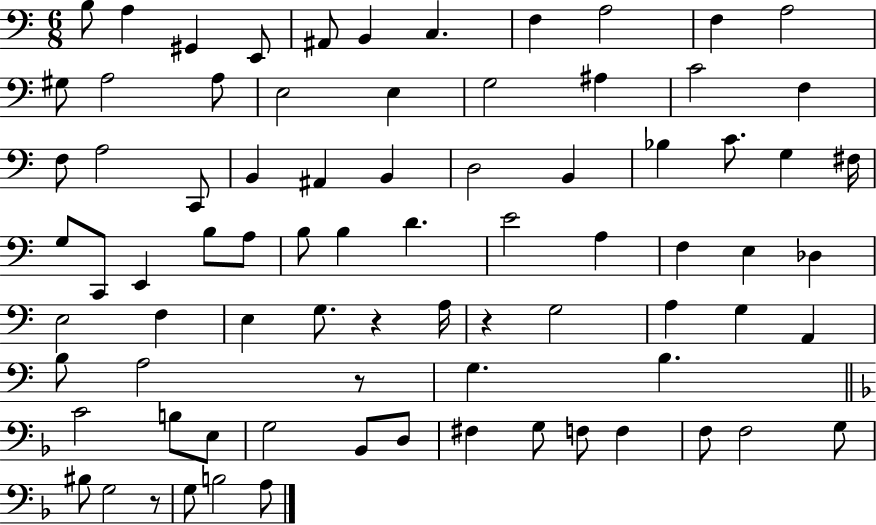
B3/e A3/q G#2/q E2/e A#2/e B2/q C3/q. F3/q A3/h F3/q A3/h G#3/e A3/h A3/e E3/h E3/q G3/h A#3/q C4/h F3/q F3/e A3/h C2/e B2/q A#2/q B2/q D3/h B2/q Bb3/q C4/e. G3/q F#3/s G3/e C2/e E2/q B3/e A3/e B3/e B3/q D4/q. E4/h A3/q F3/q E3/q Db3/q E3/h F3/q E3/q G3/e. R/q A3/s R/q G3/h A3/q G3/q A2/q B3/e A3/h R/e G3/q. B3/q. C4/h B3/e E3/e G3/h Bb2/e D3/e F#3/q G3/e F3/e F3/q F3/e F3/h G3/e B#3/e G3/h R/e G3/e B3/h A3/e